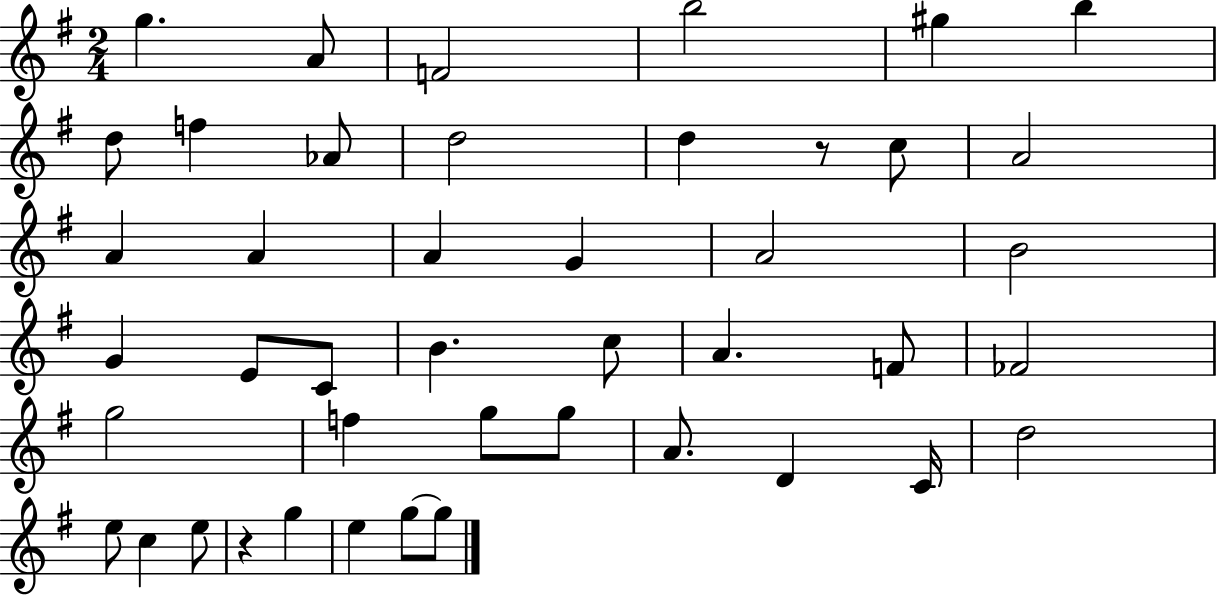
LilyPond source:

{
  \clef treble
  \numericTimeSignature
  \time 2/4
  \key g \major
  g''4. a'8 | f'2 | b''2 | gis''4 b''4 | \break d''8 f''4 aes'8 | d''2 | d''4 r8 c''8 | a'2 | \break a'4 a'4 | a'4 g'4 | a'2 | b'2 | \break g'4 e'8 c'8 | b'4. c''8 | a'4. f'8 | fes'2 | \break g''2 | f''4 g''8 g''8 | a'8. d'4 c'16 | d''2 | \break e''8 c''4 e''8 | r4 g''4 | e''4 g''8~ g''8 | \bar "|."
}